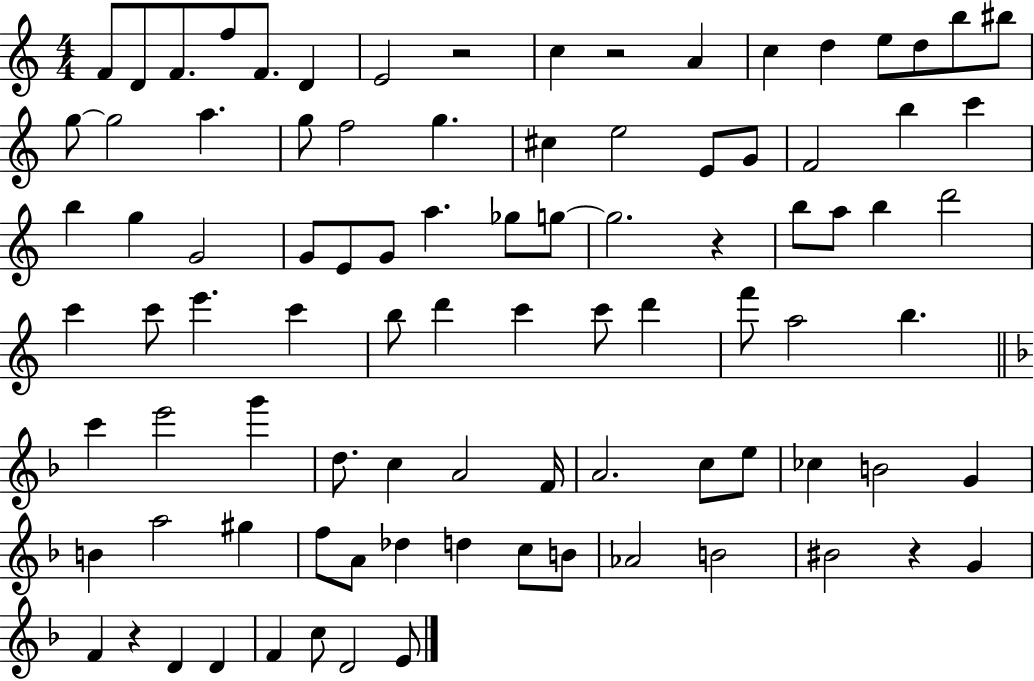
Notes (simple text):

F4/e D4/e F4/e. F5/e F4/e. D4/q E4/h R/h C5/q R/h A4/q C5/q D5/q E5/e D5/e B5/e B#5/e G5/e G5/h A5/q. G5/e F5/h G5/q. C#5/q E5/h E4/e G4/e F4/h B5/q C6/q B5/q G5/q G4/h G4/e E4/e G4/e A5/q. Gb5/e G5/e G5/h. R/q B5/e A5/e B5/q D6/h C6/q C6/e E6/q. C6/q B5/e D6/q C6/q C6/e D6/q F6/e A5/h B5/q. C6/q E6/h G6/q D5/e. C5/q A4/h F4/s A4/h. C5/e E5/e Cb5/q B4/h G4/q B4/q A5/h G#5/q F5/e A4/e Db5/q D5/q C5/e B4/e Ab4/h B4/h B#4/h R/q G4/q F4/q R/q D4/q D4/q F4/q C5/e D4/h E4/e